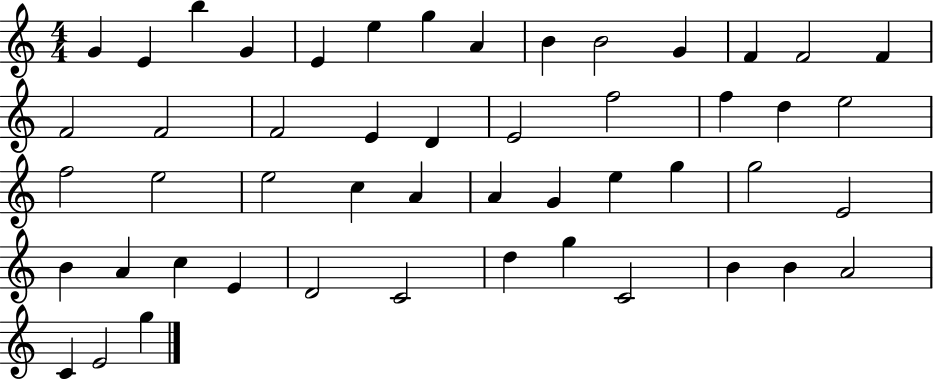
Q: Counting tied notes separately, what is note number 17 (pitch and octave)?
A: F4